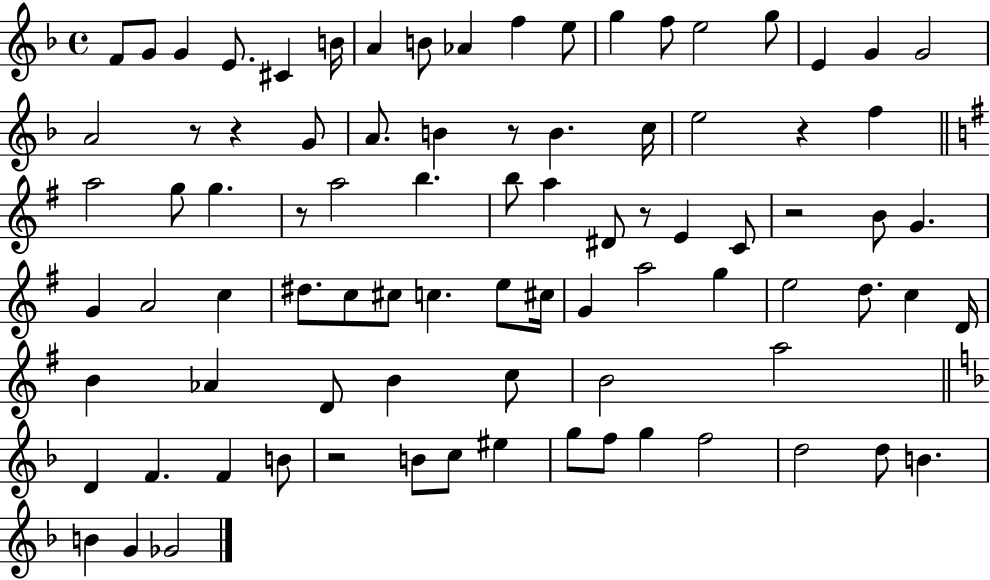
F4/e G4/e G4/q E4/e. C#4/q B4/s A4/q B4/e Ab4/q F5/q E5/e G5/q F5/e E5/h G5/e E4/q G4/q G4/h A4/h R/e R/q G4/e A4/e. B4/q R/e B4/q. C5/s E5/h R/q F5/q A5/h G5/e G5/q. R/e A5/h B5/q. B5/e A5/q D#4/e R/e E4/q C4/e R/h B4/e G4/q. G4/q A4/h C5/q D#5/e. C5/e C#5/e C5/q. E5/e C#5/s G4/q A5/h G5/q E5/h D5/e. C5/q D4/s B4/q Ab4/q D4/e B4/q C5/e B4/h A5/h D4/q F4/q. F4/q B4/e R/h B4/e C5/e E#5/q G5/e F5/e G5/q F5/h D5/h D5/e B4/q. B4/q G4/q Gb4/h